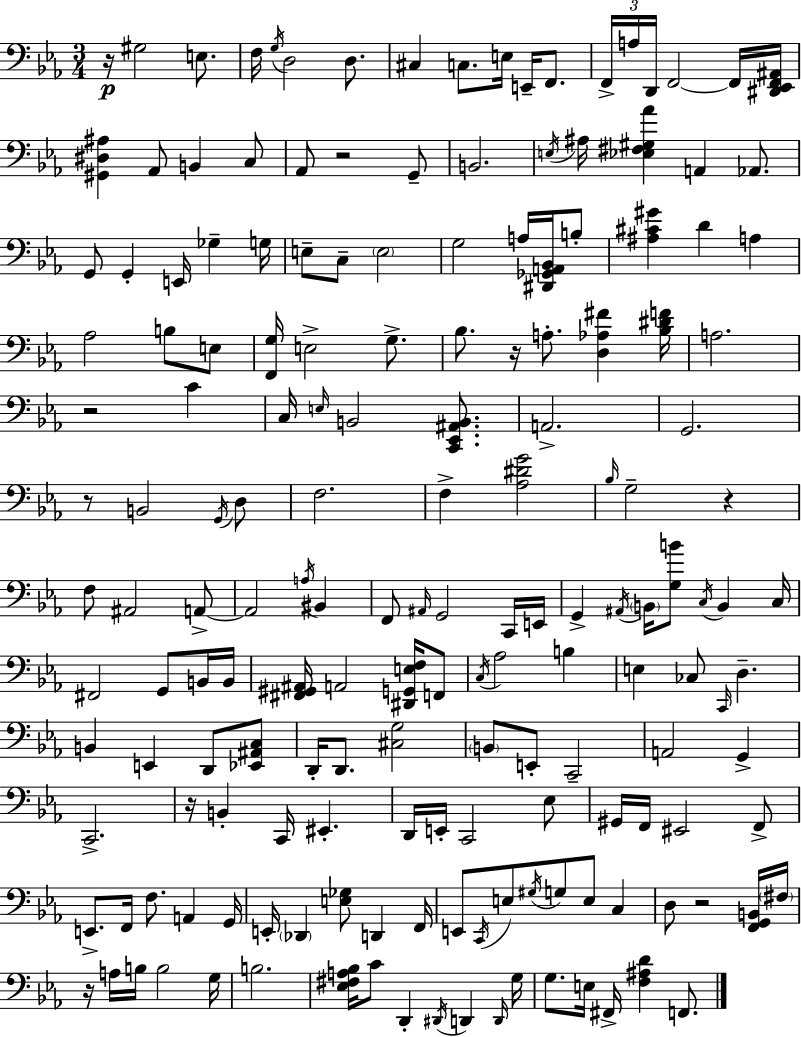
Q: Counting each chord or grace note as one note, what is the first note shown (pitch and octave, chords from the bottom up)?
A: G#3